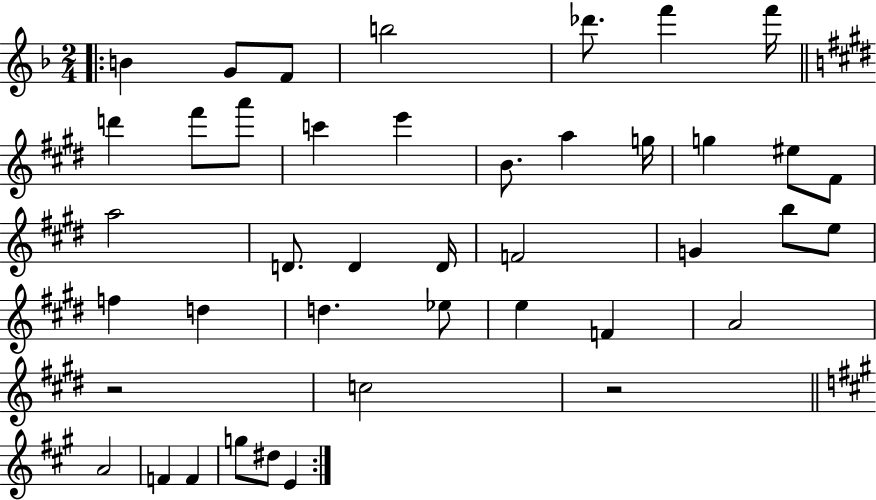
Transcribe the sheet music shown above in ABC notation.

X:1
T:
M:2/4
L:1/8
K:F
|: =B2 G F | =b4 | _d'3/2 f'2 f'/2 ||
K:E
=d'2 f' a' | =c'2 e'2 | B3/2 a2 =g/2 | =g2 ^e F |
a4 | =D3/2 =D2 =D/2 | =F4 | =G2 b e |
=f2 =d2 | =d3 _e | e2 =F2 | A4 |
z4 | =c4 | z4 ||
K:A
A4 | =F2 =F2 | =g ^d E2 :|